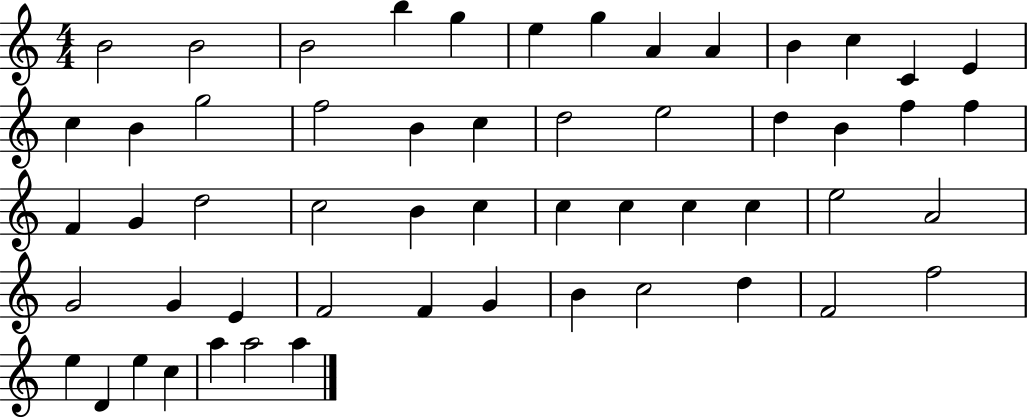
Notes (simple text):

B4/h B4/h B4/h B5/q G5/q E5/q G5/q A4/q A4/q B4/q C5/q C4/q E4/q C5/q B4/q G5/h F5/h B4/q C5/q D5/h E5/h D5/q B4/q F5/q F5/q F4/q G4/q D5/h C5/h B4/q C5/q C5/q C5/q C5/q C5/q E5/h A4/h G4/h G4/q E4/q F4/h F4/q G4/q B4/q C5/h D5/q F4/h F5/h E5/q D4/q E5/q C5/q A5/q A5/h A5/q